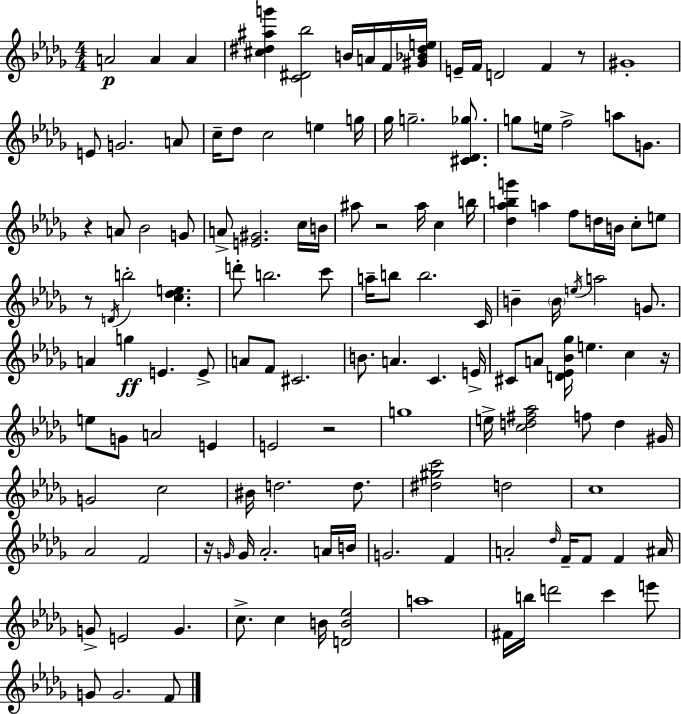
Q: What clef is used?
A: treble